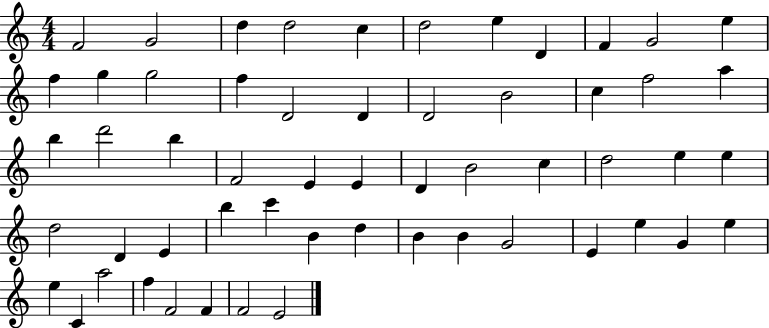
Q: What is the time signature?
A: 4/4